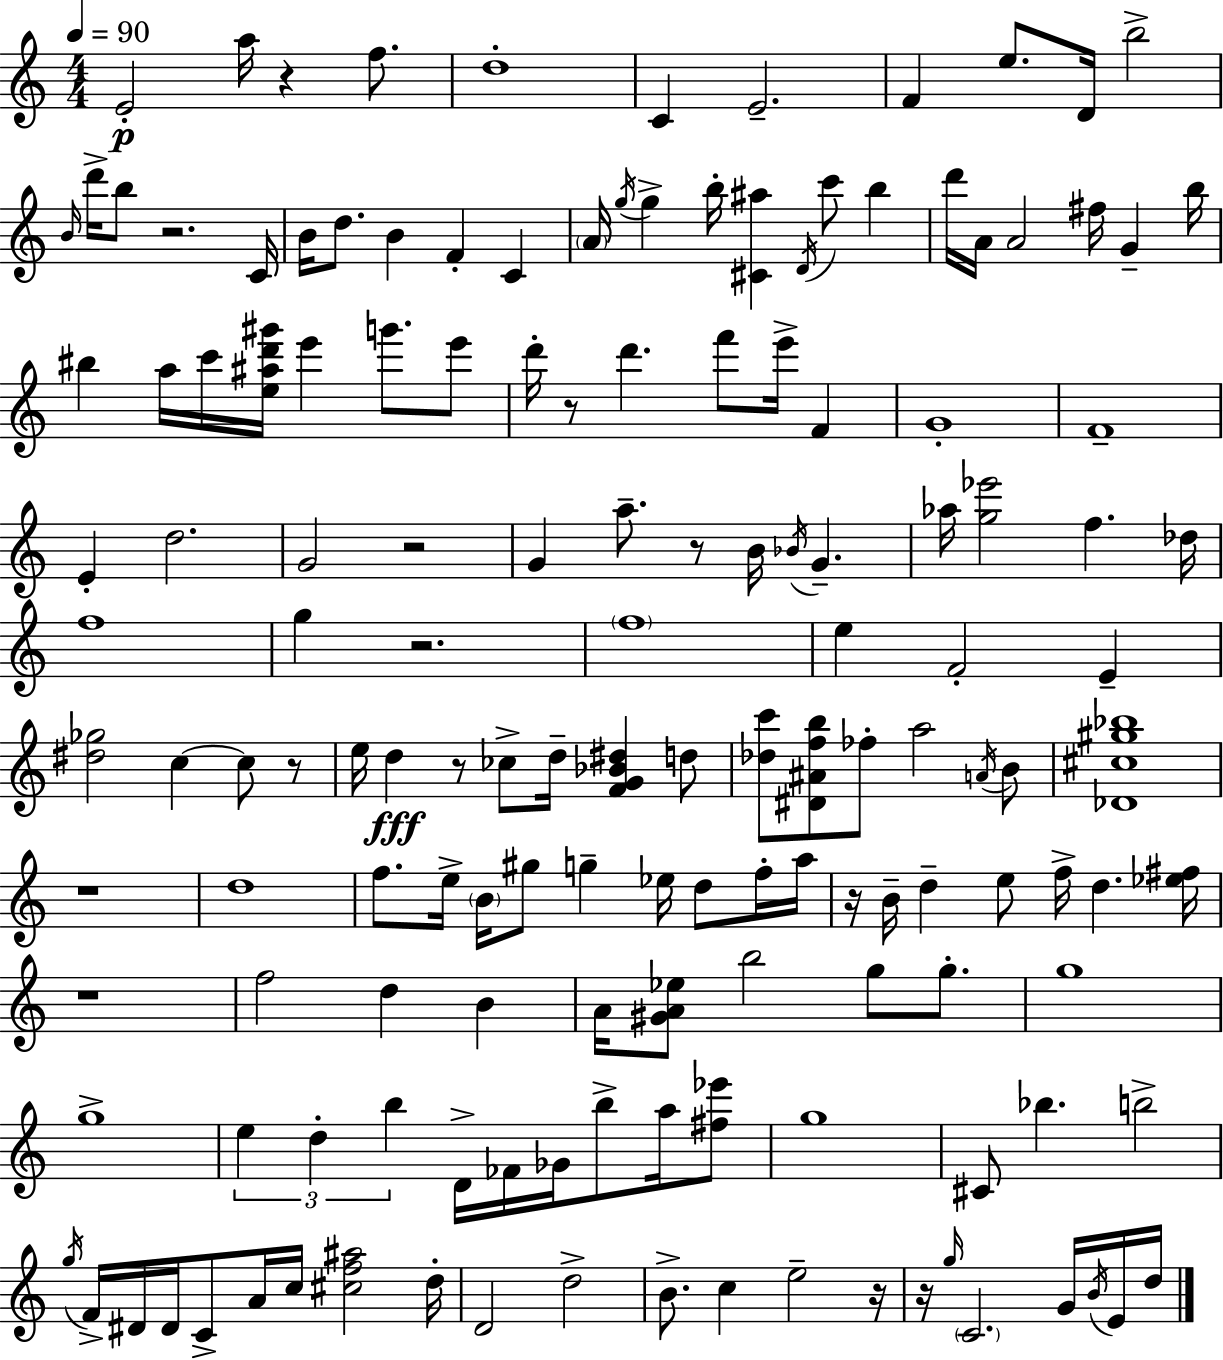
X:1
T:
M:4/4
L:1/8
Q:1/4=90
K:Am
!p!.E4 a/2 z2 f3/2 | .d8 | C2 !tenuto!E6 | F2 e3/2 D/2 !accent!b4 |
{B/2} !accent!d'/2 b z6 C/2 | B/2 d3/2 B2 .F2 C2 | A/2 {/g/2} !accent!g2 .b/2 [^C^a]2 {/D/2} =c' b2 | d'/2 A/2 A4 ^f/2 !tenuto!G2 b/2 |
^b2 a/2 c'/2 [e^ad'^g']/2 e'2 =g'3/2 e' | .d'/2 z d'3 f' !accent!e'/2 F2 | .G8 | !tenuto!F8 |
.E2 d6 | G4 z4 | G2 !tenuto!a3/2 z B/2 {/_B/2} !tenuto!G3 | _a/2 [g_e']4 f3 _d/2 |
f8 | g2 z6 | f8 | e2 .F4 !tenuto!E2 |
[^d_g]4 c2- c z | e/2 !fff!d2 z !accent!_c !tenuto!d/2 [FG_B^d]2 =d | [_dc'] [^D^Afb] ._f =a4 {/=A/2} B | [_D^c^g_b]8 |
z8 | d8 | f3/2 !accent!e/2 B/2 ^g !tenuto!=g2 _e/2 d .f/2 a/2 | z/2 !tenuto!B/2 !tenuto!d2 e !accent!f/2 d3 [_e^f]/2 |
z8 | f4 d2 B2 | A/2 [^GA_e] b4 =g .=g3/2 | g8 |
!accent!g8 | (3e2 .d2 b2 !accent!D/2 _F/2 _G/2 !accent!b a/2 [^f_e'] | g8 | ^C _b3 !accent!=b4 |
{/g/2} !accent!F/2 ^D/2 ^D/2 !accent!C A/2 c/2 [^cf^a]4 .=d/2 | D4 !accent!d4 | !accent!B3/2 c2 !tenuto!e4 z/2 | z/2 {g/2} C6 G/2 {/B/2} E/2 d/2 |]